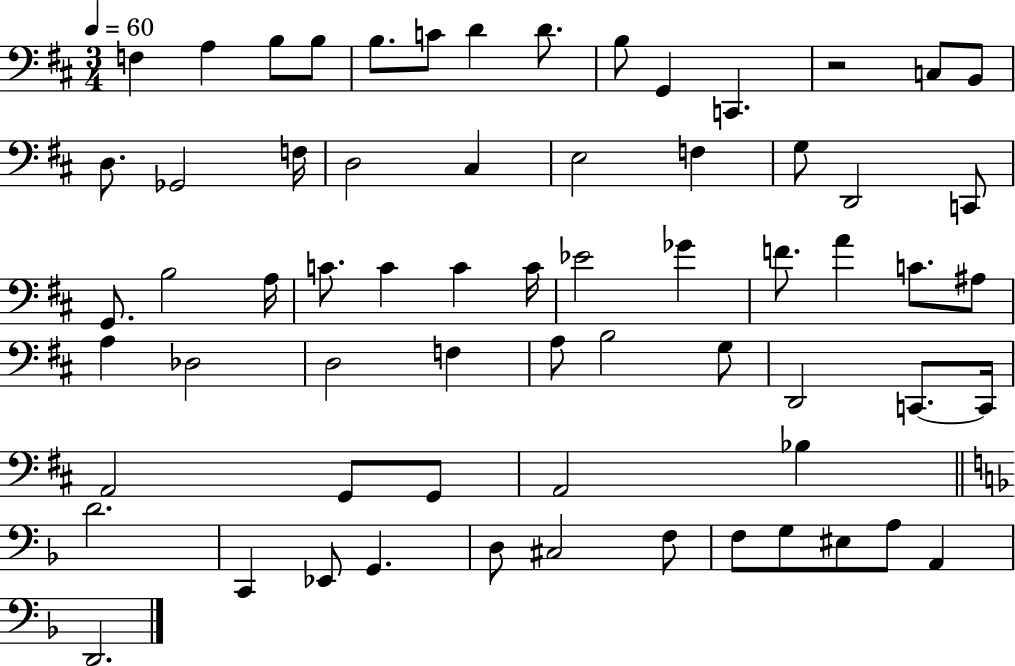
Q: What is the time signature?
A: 3/4